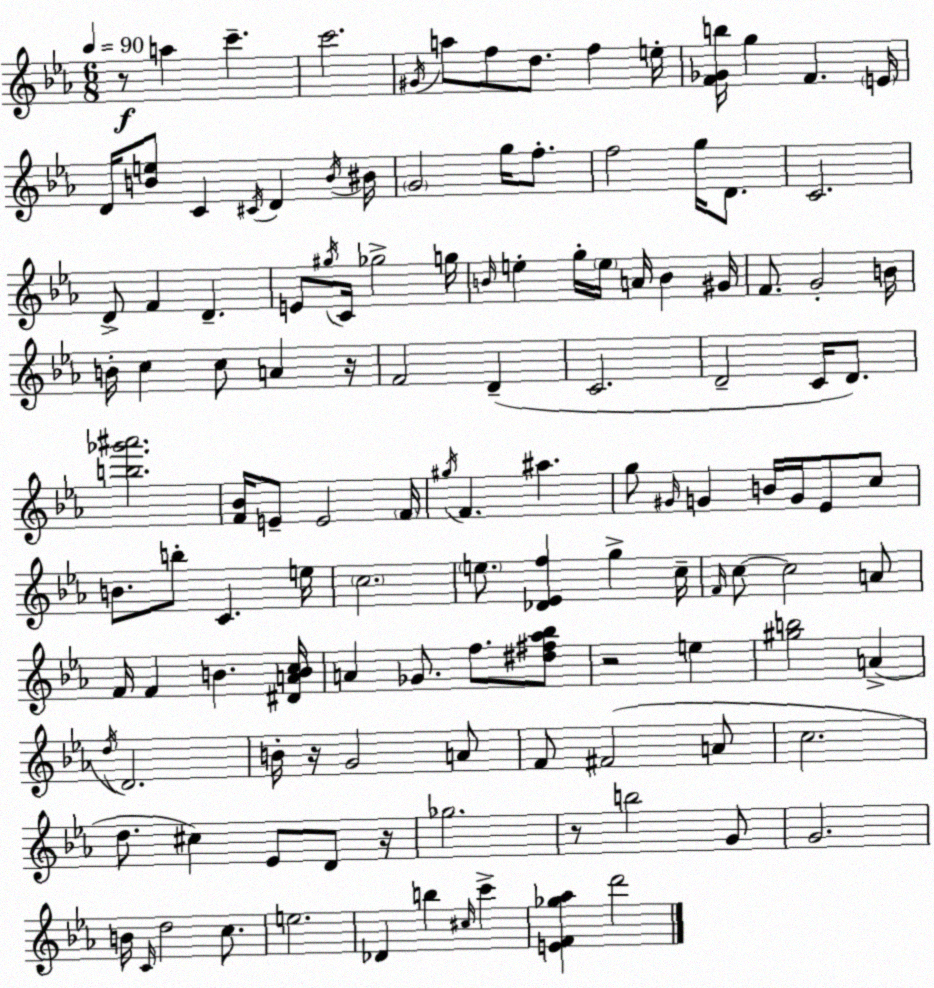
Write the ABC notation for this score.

X:1
T:
M:6/8
L:1/8
Q:1/4=90
K:Cm
!f!z =a2 !tenuto!c'3 | c'6 | {/^G/2} =a f d3/2 f2 .=e/2 | [F_G=b]/2 =g2 F3 =E/2 |
D/2 [=B=e] C2 {/^C/2} D2 {/=B/2} ^B/2 | G4 g/2 .f3/2 | f4 g/2 D3/2 | C6 |
!accent!D F2 !tenuto!D3 | =E {/^g/2} C/2 !accent!_g4 =g/2 | {=B/2} .=e2 .g/2 =e/2 =A/2 =B2 ^G/2 | F3/2 .G4 =B/2 |
.=B/2 c2 c =A2 z/2 | F4 (!tenuto!D2 | C6 | !tenuto!D4 C/2 D3/2) |
[=b_g'^a']6 | [FB]/2 !tenuto!=E =E4 F/2 | {/^g/2} F3 ^a3 | g {^G/2} =G2 =B/2 =G/2 E c |
=B3/2 .=b C3 =e/2 | c6 | =e3/2 [_D_Ef]2 !accent!g2 !tenuto!c/2 | {F/2} c- c4 =A |
F/2 F2 =B3 [^D=A=Bc]/2 | =A2 _G3/2 f3/2 [^d^f_ab] | z4 =e2 | [^g=b]4 (!accent!=A2 |
{/d/2} D6) | .=B/2 z/2 G4 =A | F (^F4 =A | c6 |
d3/2 ^c2) E D z/2 | _g6 | z =b4 G | G6 |
=B/2 {C/2} d4 c3/2 | =e6 | _D2 =b2 {^c/2} !accent!=c'2 | [=EF_ga]2 d'4 |]